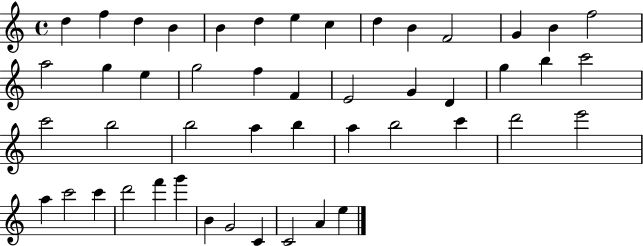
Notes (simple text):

D5/q F5/q D5/q B4/q B4/q D5/q E5/q C5/q D5/q B4/q F4/h G4/q B4/q F5/h A5/h G5/q E5/q G5/h F5/q F4/q E4/h G4/q D4/q G5/q B5/q C6/h C6/h B5/h B5/h A5/q B5/q A5/q B5/h C6/q D6/h E6/h A5/q C6/h C6/q D6/h F6/q G6/q B4/q G4/h C4/q C4/h A4/q E5/q